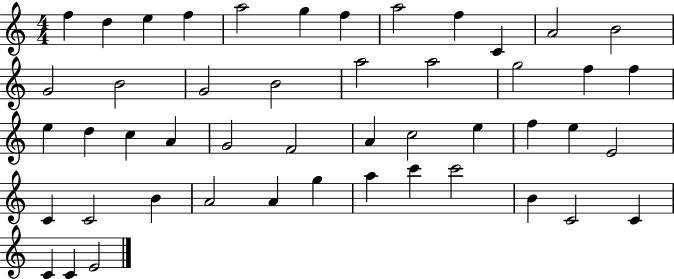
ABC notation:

X:1
T:
M:4/4
L:1/8
K:C
f2 d2 e2 f2 | a4 g2 f2 | a4 f2 C2 | A4 B4 |
G4 B4 | G4 B4 | a4 a4 | g4 f2 f2 |
e2 d2 c2 A2 | G4 F4 | A2 c4 e2 | f2 e2 E4 |
C2 C4 B2 | A4 A2 g2 | a2 c'2 c'4 | B2 C4 C2 |
C2 C2 E4 |]